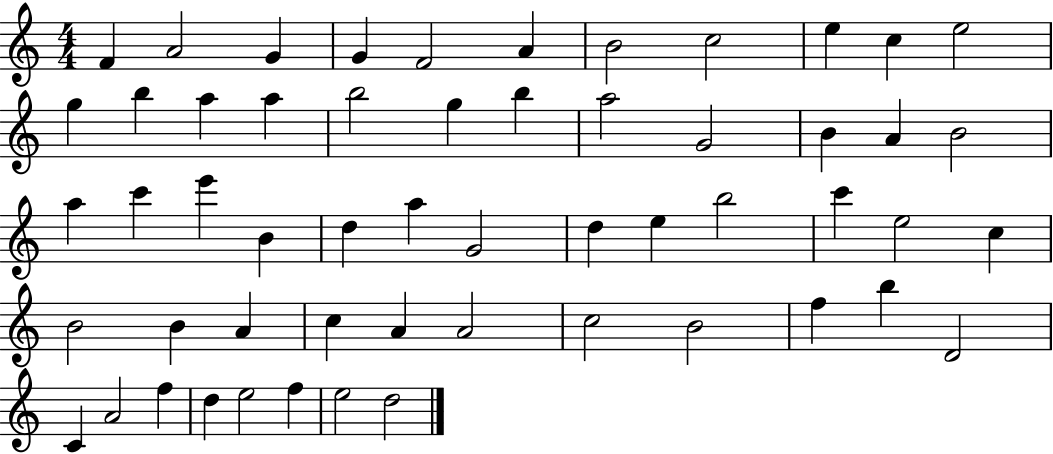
{
  \clef treble
  \numericTimeSignature
  \time 4/4
  \key c \major
  f'4 a'2 g'4 | g'4 f'2 a'4 | b'2 c''2 | e''4 c''4 e''2 | \break g''4 b''4 a''4 a''4 | b''2 g''4 b''4 | a''2 g'2 | b'4 a'4 b'2 | \break a''4 c'''4 e'''4 b'4 | d''4 a''4 g'2 | d''4 e''4 b''2 | c'''4 e''2 c''4 | \break b'2 b'4 a'4 | c''4 a'4 a'2 | c''2 b'2 | f''4 b''4 d'2 | \break c'4 a'2 f''4 | d''4 e''2 f''4 | e''2 d''2 | \bar "|."
}